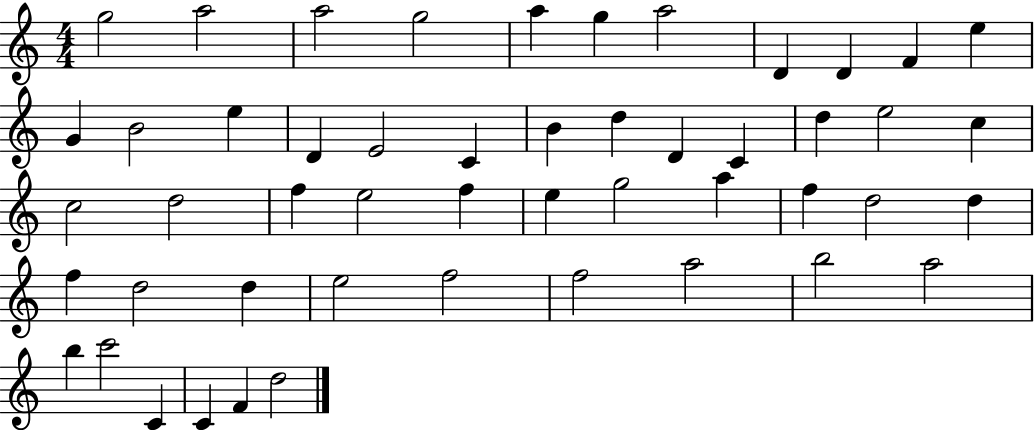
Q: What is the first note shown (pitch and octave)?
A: G5